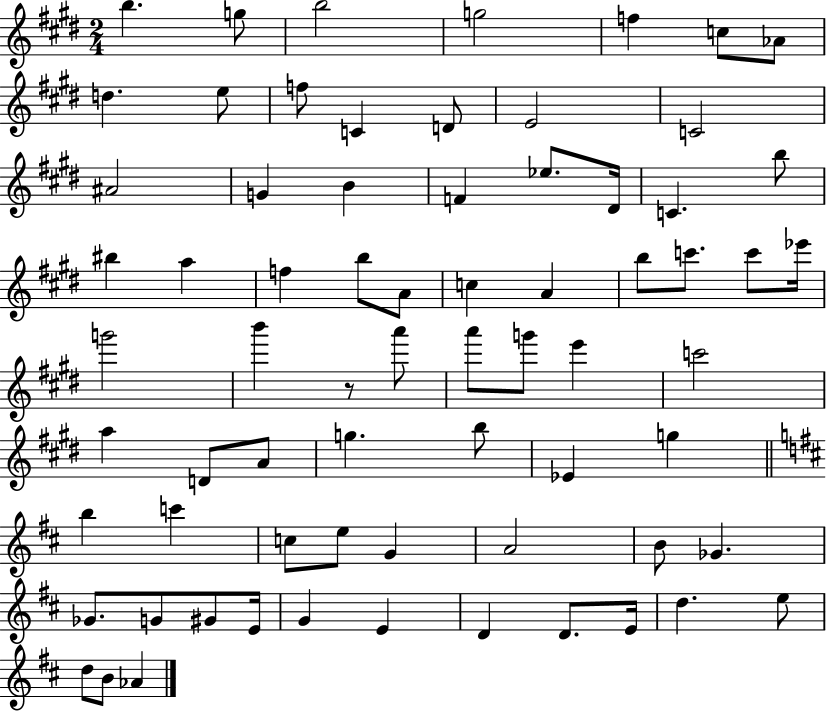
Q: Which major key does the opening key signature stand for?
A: E major